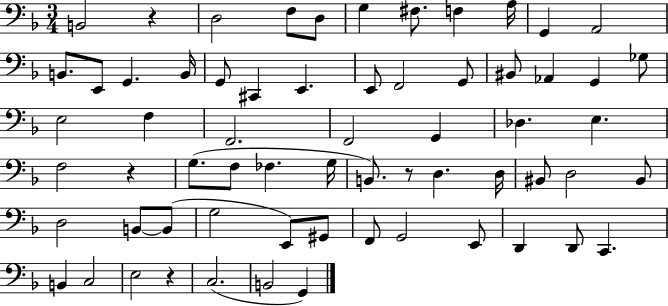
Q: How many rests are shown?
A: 4